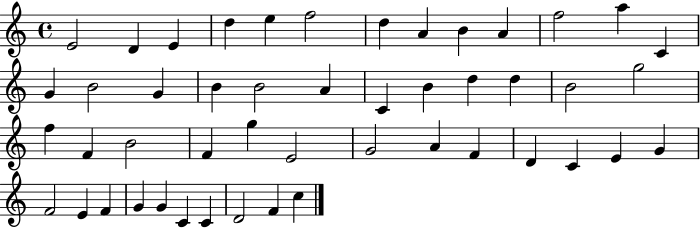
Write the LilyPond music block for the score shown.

{
  \clef treble
  \time 4/4
  \defaultTimeSignature
  \key c \major
  e'2 d'4 e'4 | d''4 e''4 f''2 | d''4 a'4 b'4 a'4 | f''2 a''4 c'4 | \break g'4 b'2 g'4 | b'4 b'2 a'4 | c'4 b'4 d''4 d''4 | b'2 g''2 | \break f''4 f'4 b'2 | f'4 g''4 e'2 | g'2 a'4 f'4 | d'4 c'4 e'4 g'4 | \break f'2 e'4 f'4 | g'4 g'4 c'4 c'4 | d'2 f'4 c''4 | \bar "|."
}